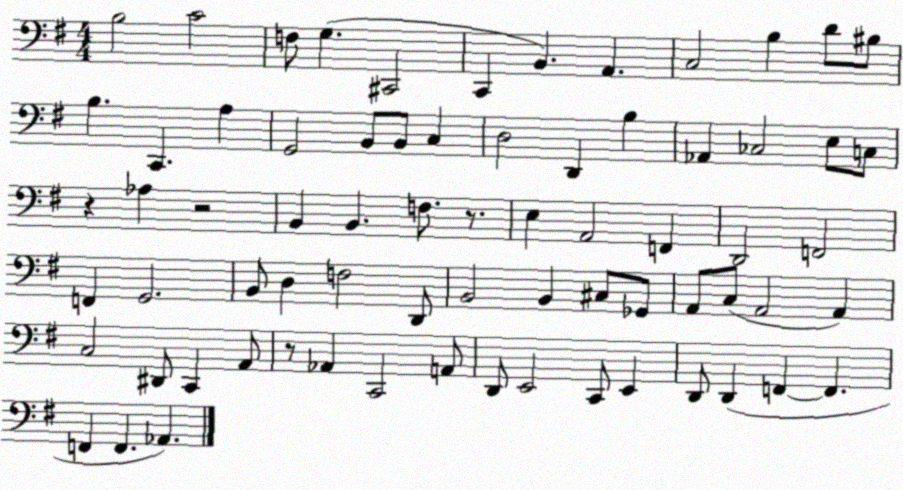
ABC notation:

X:1
T:
M:4/4
L:1/8
K:G clef=bass
B,4 C4 | =F, (G,3 ^C,,4 | C,,2 B,,3) A,,3 | C,4 B,2 D ^B, |
B,3 C,,3 A,2 | G,,4 B,, B,, C,2 | D,4 D,,2 B,2 | _A,,2 _C,4 E, =C, |
z2 _A,2 z4 | B,,2 B,,3 =F,3/2 z3/2 | E,2 A,,4 =F,,2 | D,,4 =F,,4 |
=F,,2 G,,6 | B,, D,2 =F,4 D,, | B,,4 B,,2 ^C, _G,, | A,, (C, A,,4 A,,2) |
C,4 ^D,, C,,2 A,, | z _A,,2 C,,4 =A,, | D,, E,,4 C,, E,,2 | D,, (D,,2 =F,,2- =F,,3 |
=F,,2 =F,,3 _A,,3) |]